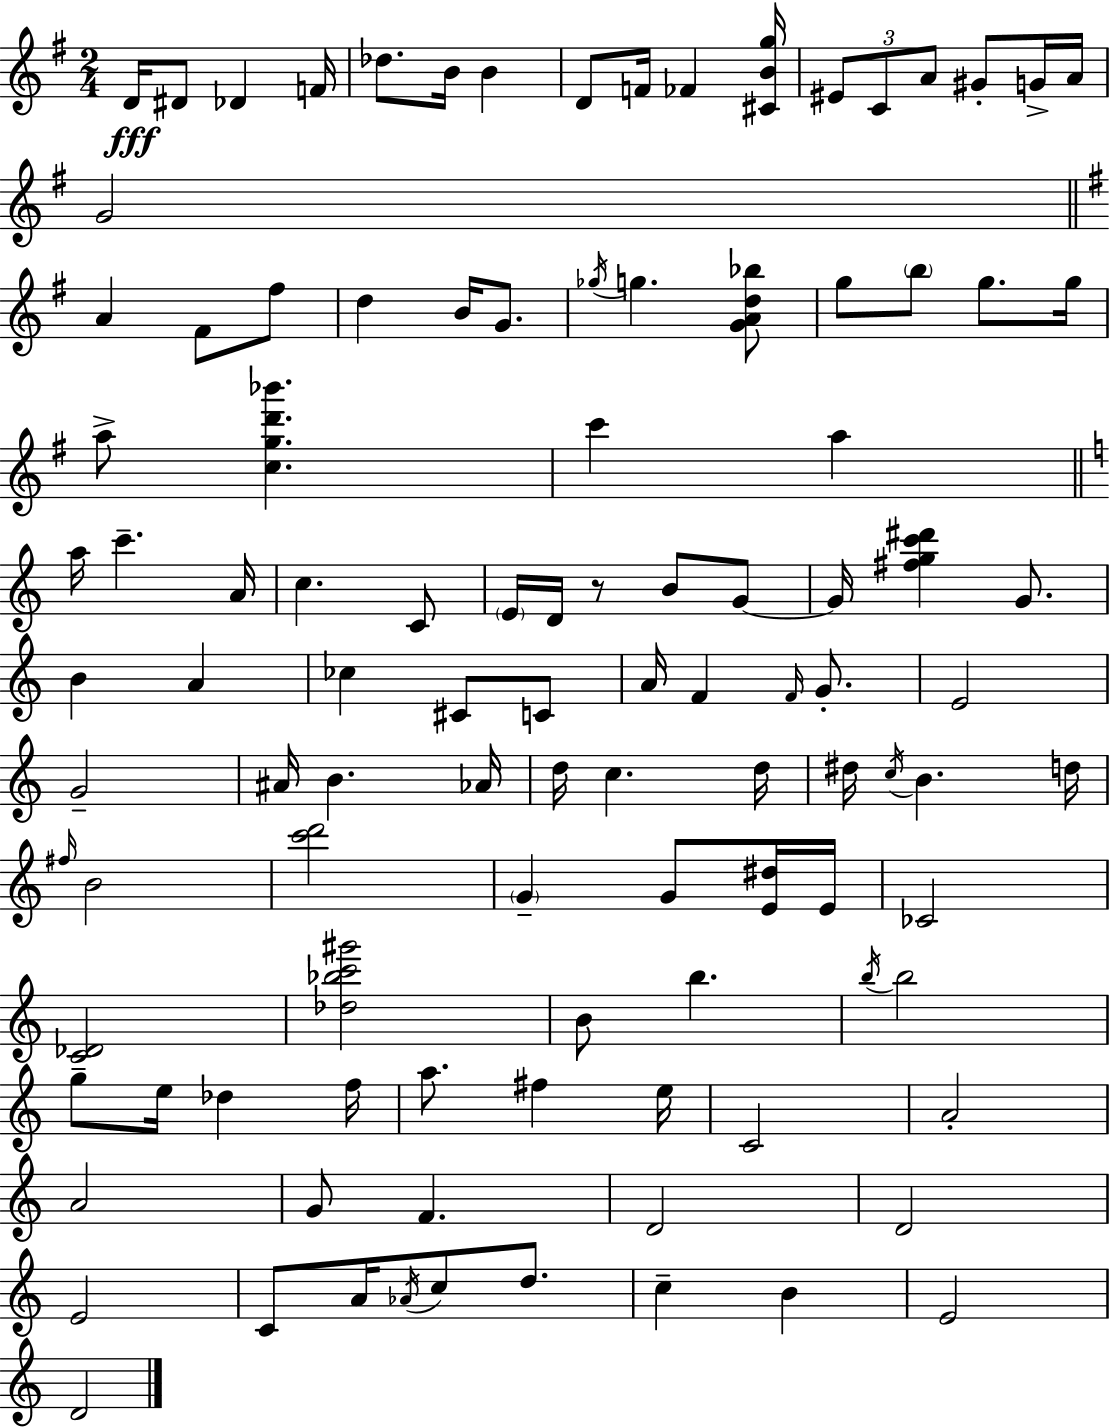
{
  \clef treble
  \numericTimeSignature
  \time 2/4
  \key e \minor
  d'16\fff dis'8 des'4 f'16 | des''8. b'16 b'4 | d'8 f'16 fes'4 <cis' b' g''>16 | \tuplet 3/2 { eis'8 c'8 a'8 } gis'8-. g'16-> a'16 | \break g'2 | \bar "||" \break \key e \minor a'4 fis'8 fis''8 | d''4 b'16 g'8. | \acciaccatura { ges''16 } g''4. <g' a' d'' bes''>8 | g''8 \parenthesize b''8 g''8. g''16 | \break a''8-> <c'' g'' d''' bes'''>4. | c'''4 a''4 | \bar "||" \break \key a \minor a''16 c'''4.-- a'16 | c''4. c'8 | \parenthesize e'16 d'16 r8 b'8 g'8~ | g'16 <fis'' g'' c''' dis'''>4 g'8. | \break b'4 a'4 | ces''4 cis'8 c'8 | a'16 f'4 \grace { f'16 } g'8.-. | e'2 | \break g'2-- | ais'16 b'4. aes'16 | d''16 c''4. d''16 | dis''16 \acciaccatura { c''16 } b'4. d''16 | \break \grace { fis''16 } b'2 | <c''' d'''>2 | \parenthesize g'4-- g'8 <e' dis''>16 e'16 | ces'2 | \break <c' des'>2 | <des'' bes'' c''' gis'''>2 | b'8 b''4. | \acciaccatura { b''16 } b''2 | \break g''8-- e''16 des''4 f''16 | a''8. fis''4 e''16 | c'2 | a'2-. | \break a'2 | g'8 f'4. | d'2 | d'2 | \break e'2 | c'8 a'16 \acciaccatura { aes'16 } c''8 d''8. | c''4-- b'4 | e'2 | \break d'2 | \bar "|."
}